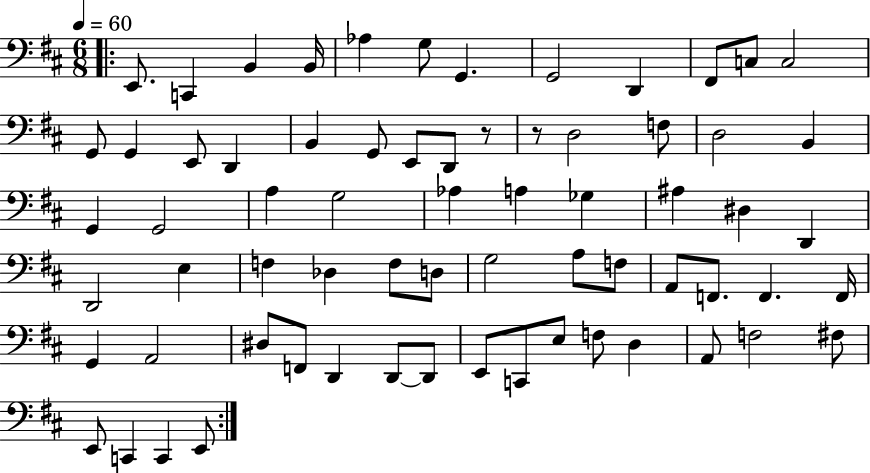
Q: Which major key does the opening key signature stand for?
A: D major